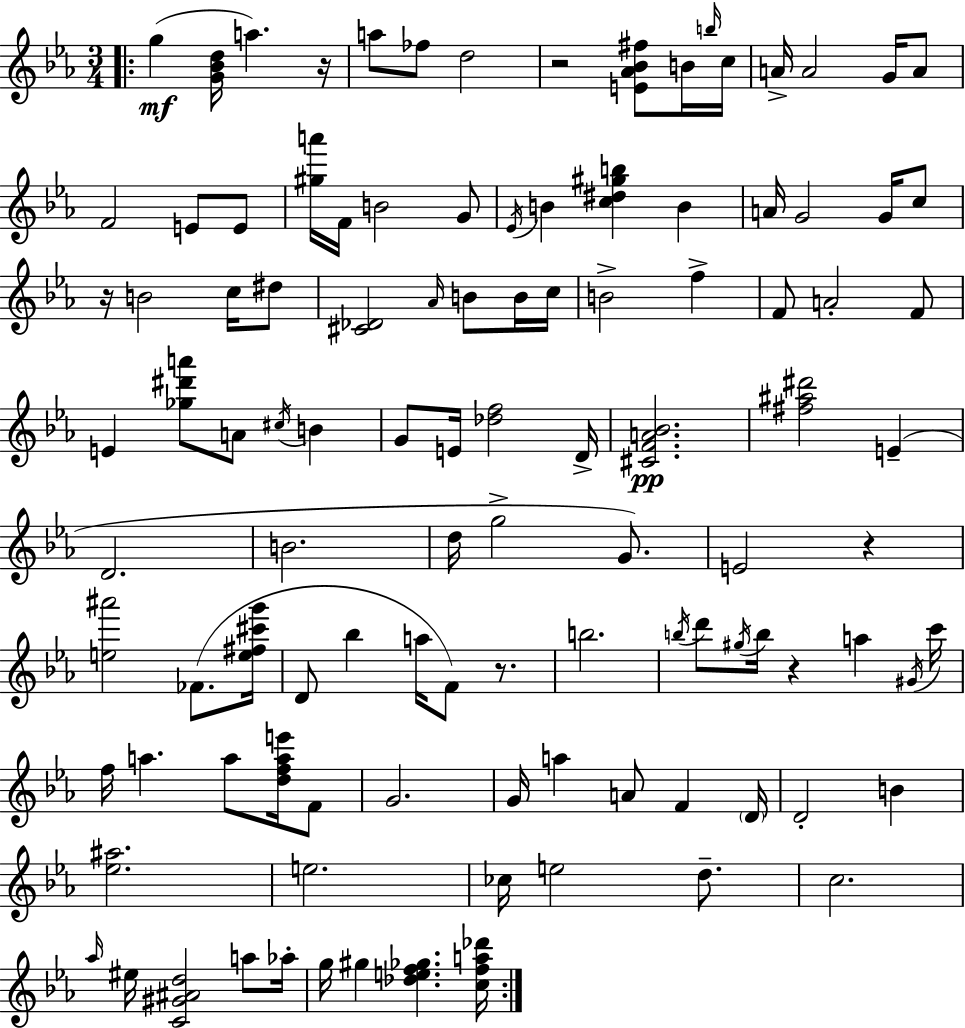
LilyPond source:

{
  \clef treble
  \numericTimeSignature
  \time 3/4
  \key c \minor
  \repeat volta 2 { \bar ".|:" g''4(\mf <g' bes' d''>16 a''4.) r16 | a''8 fes''8 d''2 | r2 <e' aes' bes' fis''>8 b'16 \grace { b''16 } c''16 | a'16-> a'2 g'16 a'8 | \break f'2 e'8 e'8 | <gis'' a'''>16 f'16 b'2 g'8 | \acciaccatura { ees'16 } b'4 <c'' dis'' gis'' b''>4 b'4 | a'16 g'2 g'16 c''8 | \break r16 b'2 c''16 dis''8 | <cis' des'>2 \grace { aes'16 } b'8 b'16 c''16 | b'2-> f''4-> | f'8 a'2-. f'8 | \break e'4 <ges'' dis''' a'''>8 a'8 \acciaccatura { cis''16 } b'4 | g'8 e'16 <des'' f''>2 d'16-> | <cis' f' a' bes'>2.\pp | <fis'' ais'' dis'''>2 e'4--( | \break d'2. | b'2. | d''16 g''2-> g'8.) | e'2 r4 | \break <e'' ais'''>2 fes'8.( <e'' fis'' cis''' g'''>16 | d'8 bes''4 a''16 f'8) r8. | b''2. | \acciaccatura { b''16 } d'''8 \acciaccatura { gis''16 } b''16 r4 a''4 \acciaccatura { gis'16 } c'''16 | \break f''16 a''4. a''8 <d'' f'' a'' e'''>16 f'8 | g'2. | g'16 a''4 a'8 f'4 \parenthesize d'16 | d'2-. b'4 | \break <ees'' ais''>2. | e''2. | ces''16 e''2 d''8.-- | c''2. | \break \grace { aes''16 } eis''16 <c' gis' ais' d''>2 a''8 aes''16-. | g''16 gis''4 <des'' e'' f'' ges''>4. <c'' f'' a'' des'''>16 | }
}